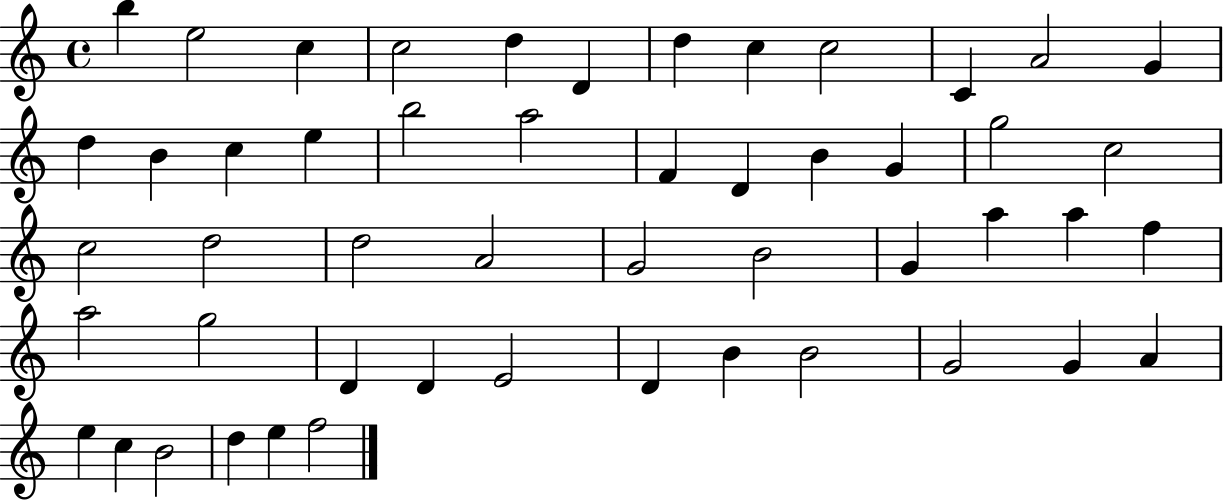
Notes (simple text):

B5/q E5/h C5/q C5/h D5/q D4/q D5/q C5/q C5/h C4/q A4/h G4/q D5/q B4/q C5/q E5/q B5/h A5/h F4/q D4/q B4/q G4/q G5/h C5/h C5/h D5/h D5/h A4/h G4/h B4/h G4/q A5/q A5/q F5/q A5/h G5/h D4/q D4/q E4/h D4/q B4/q B4/h G4/h G4/q A4/q E5/q C5/q B4/h D5/q E5/q F5/h